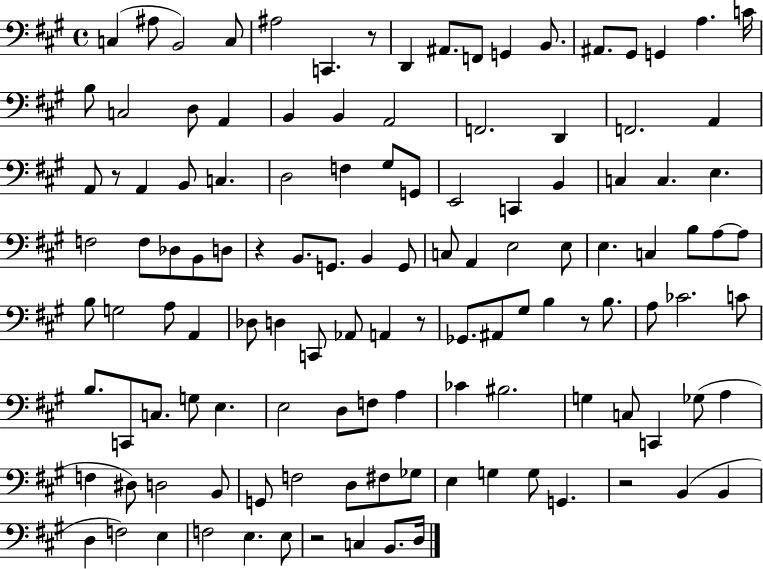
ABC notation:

X:1
T:
M:C
L:1/8
K:A clef=bass
(=C,2 ^A, B,,4) =C, | ^A,4 =C,,3 z | D,,2 ^A,,3/2 =F,, =G,,2 B,,3/2 | ^A,,3/2 G,, =G,,2 =A,3 =C/2 |
B, =C,4 D, A,,2 | B,,2 B,,2 A,,4 | =F,,6 D,,2 | =F,,6 A,,2 |
A,, z A,,2 B,, =C,3 | D,4 =F,2 G, =G,, | E,,4 =C,,2 B,,2 | =C,2 =C,3 E,3 |
=F,4 =F, _D, B,, =D, | z2 B,,3/2 =G,,3/2 B,,2 =G,, | =C, A,,2 E,4 E, | E,3 =C,2 B, A,- A, |
B, =G,4 A, A,,2 | _D, =D,2 =C,, _A,, =A,,2 z | _G,,3/2 ^A,, ^G, B,2 z B,3/2 | A, _C6 =C |
B,3/2 =C,, =C,3/2 =G, E,3 | E,4 D, =F, A,2 | _C2 ^B,6 | =G,2 =C, =C,,2 (_G, A,2 |
=F,2 ^D,) =D,4 B,, | =G,, =F,4 D, ^F, _G, | E,2 =G,2 =G, =G,,3 | z4 (B,,2 B,,2 |
D,2 =F,4) E,2 | =F,4 E,3 E, | z4 =C,2 B,,3/2 D,/2 |]